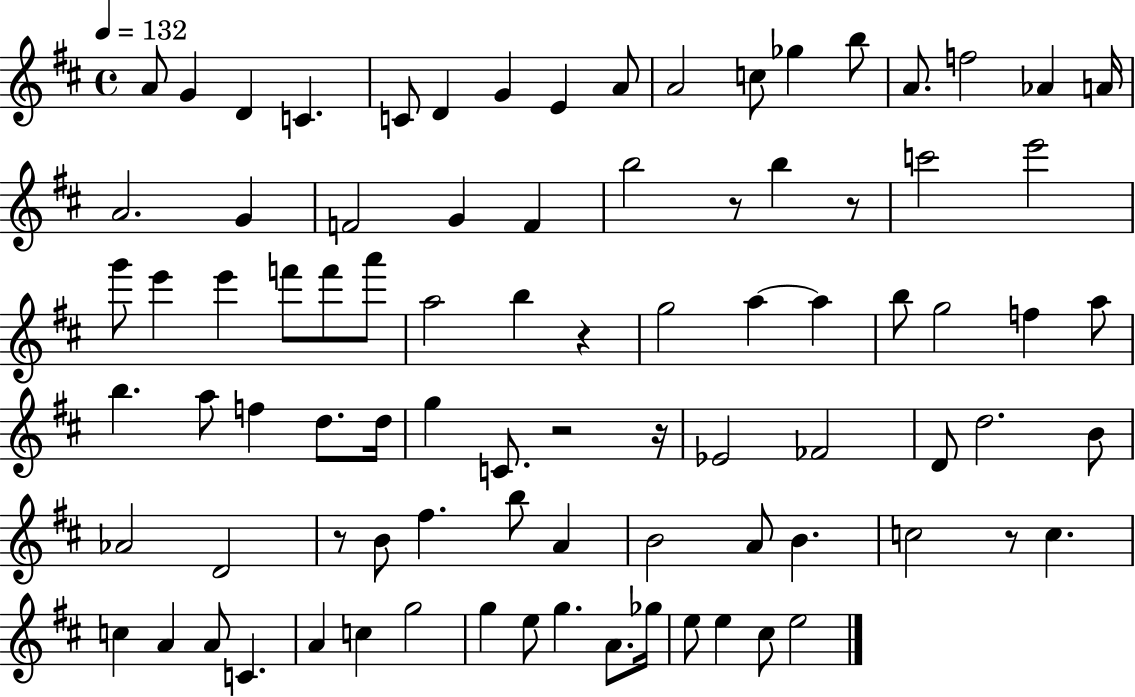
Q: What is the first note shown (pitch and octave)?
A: A4